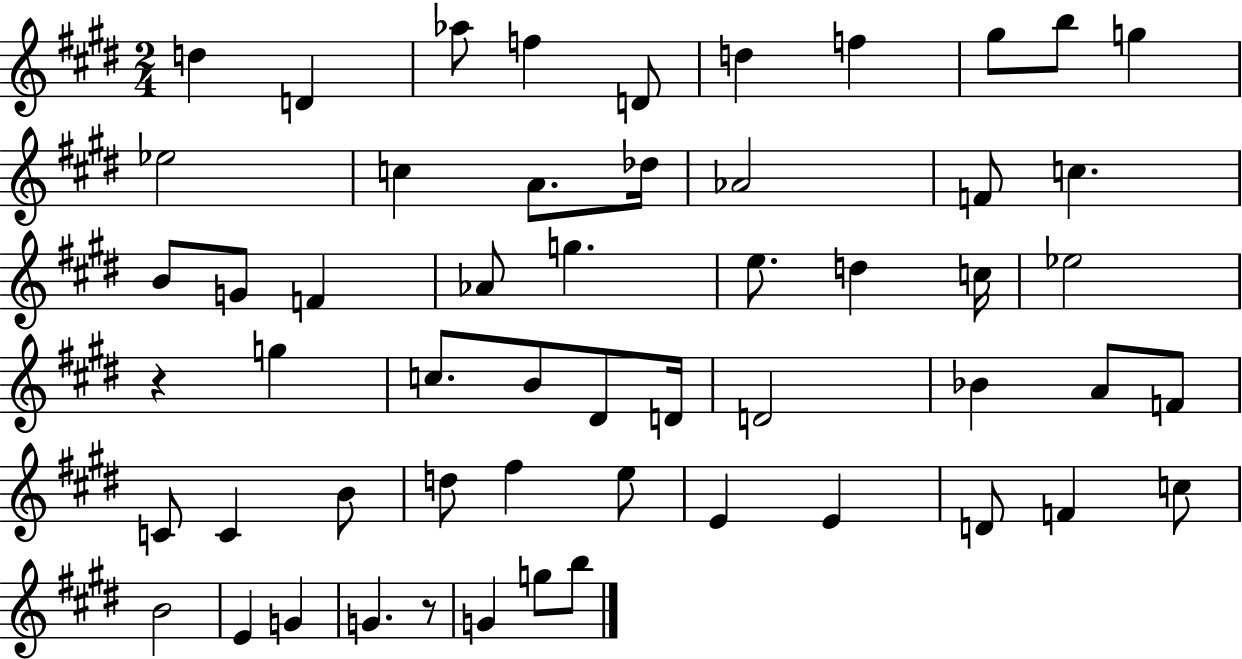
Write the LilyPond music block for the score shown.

{
  \clef treble
  \numericTimeSignature
  \time 2/4
  \key e \major
  d''4 d'4 | aes''8 f''4 d'8 | d''4 f''4 | gis''8 b''8 g''4 | \break ees''2 | c''4 a'8. des''16 | aes'2 | f'8 c''4. | \break b'8 g'8 f'4 | aes'8 g''4. | e''8. d''4 c''16 | ees''2 | \break r4 g''4 | c''8. b'8 dis'8 d'16 | d'2 | bes'4 a'8 f'8 | \break c'8 c'4 b'8 | d''8 fis''4 e''8 | e'4 e'4 | d'8 f'4 c''8 | \break b'2 | e'4 g'4 | g'4. r8 | g'4 g''8 b''8 | \break \bar "|."
}